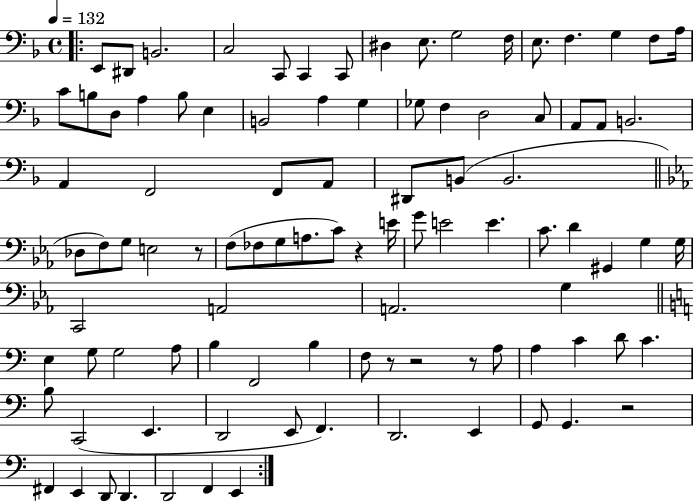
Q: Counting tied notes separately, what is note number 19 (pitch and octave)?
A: D3